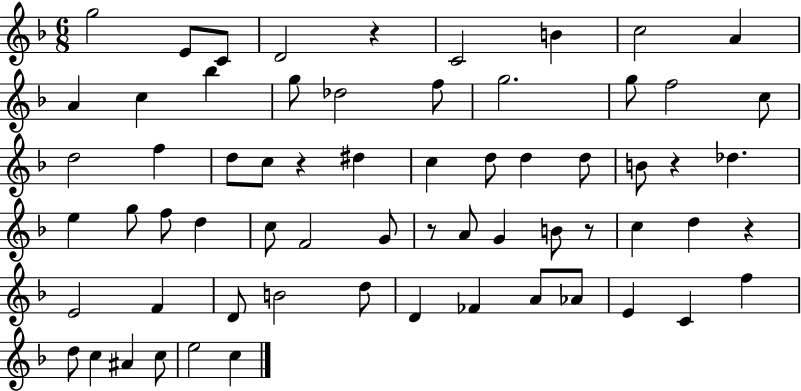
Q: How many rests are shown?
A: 6